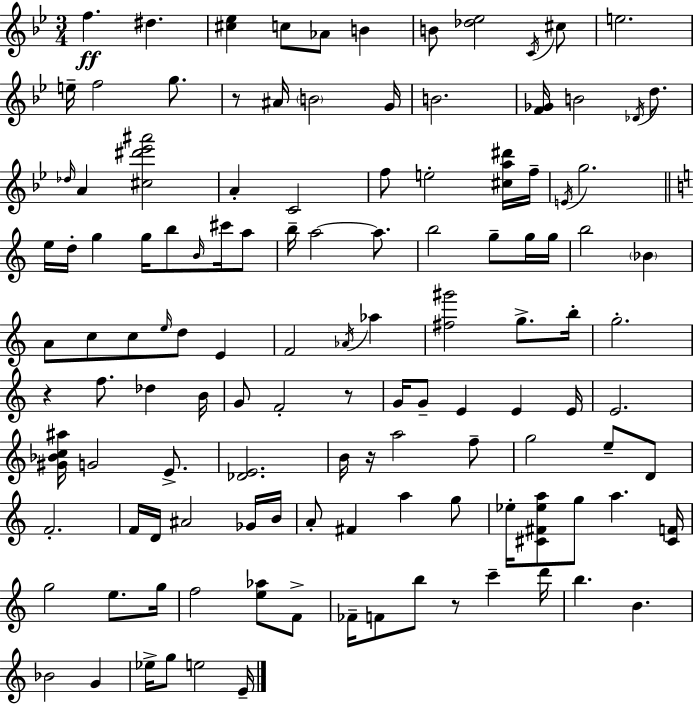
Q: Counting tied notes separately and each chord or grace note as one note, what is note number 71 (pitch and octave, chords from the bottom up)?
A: E4